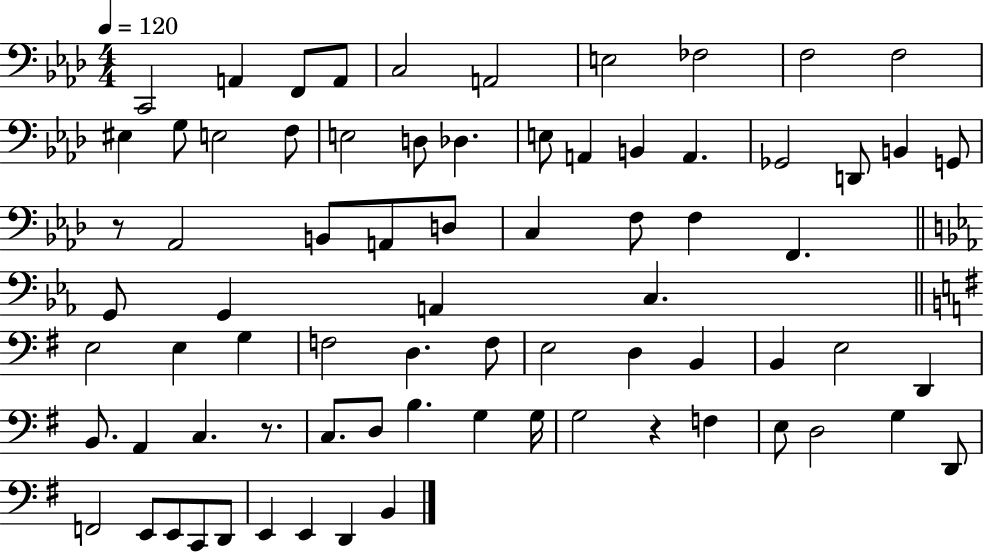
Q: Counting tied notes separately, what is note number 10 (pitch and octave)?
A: F3